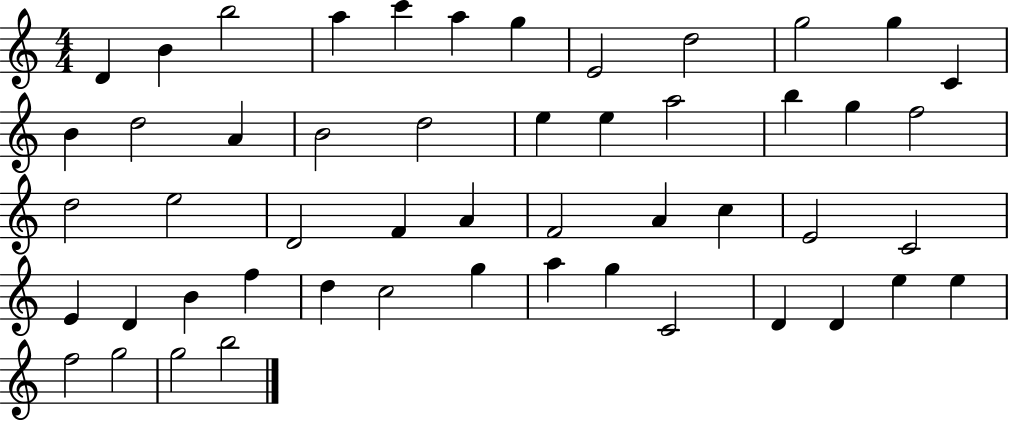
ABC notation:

X:1
T:
M:4/4
L:1/8
K:C
D2 B2 b4 | a2 c'2 a2 g2 | E4 d4 | g4 g2 C2 |
B2 d4 A2 | B4 d4 | e2 e2 a4 | b2 g2 f4 |
d4 e4 | D4 F2 A2 | F4 A2 c2 | E4 C4 |
E2 D2 B2 f2 | d2 c4 g2 | a2 g2 C4 | D2 D2 e2 e2 |
f4 g4 | g4 b4 |]